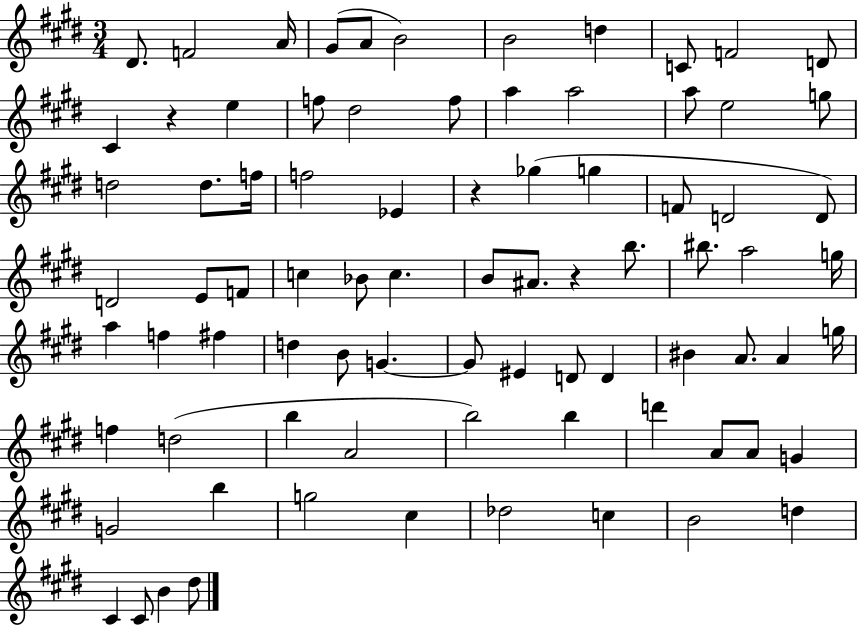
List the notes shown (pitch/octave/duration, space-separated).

D#4/e. F4/h A4/s G#4/e A4/e B4/h B4/h D5/q C4/e F4/h D4/e C#4/q R/q E5/q F5/e D#5/h F5/e A5/q A5/h A5/e E5/h G5/e D5/h D5/e. F5/s F5/h Eb4/q R/q Gb5/q G5/q F4/e D4/h D4/e D4/h E4/e F4/e C5/q Bb4/e C5/q. B4/e A#4/e. R/q B5/e. B#5/e. A5/h G5/s A5/q F5/q F#5/q D5/q B4/e G4/q. G4/e E#4/q D4/e D4/q B#4/q A4/e. A4/q G5/s F5/q D5/h B5/q A4/h B5/h B5/q D6/q A4/e A4/e G4/q G4/h B5/q G5/h C#5/q Db5/h C5/q B4/h D5/q C#4/q C#4/e B4/q D#5/e